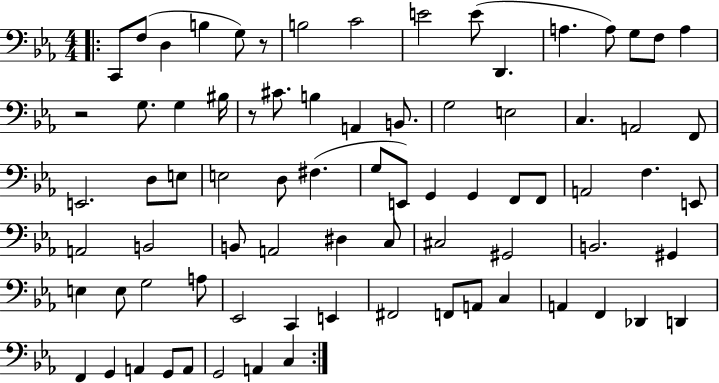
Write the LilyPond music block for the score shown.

{
  \clef bass
  \numericTimeSignature
  \time 4/4
  \key ees \major
  \repeat volta 2 { \bar ".|:" c,8 f8( d4 b4 g8) r8 | b2 c'2 | e'2 e'8( d,4. | a4. a8) g8 f8 a4 | \break r2 g8. g4 bis16 | r8 cis'8. b4 a,4 b,8. | g2 e2 | c4. a,2 f,8 | \break e,2. d8 e8 | e2 d8 fis4.( | g8 e,8) g,4 g,4 f,8 f,8 | a,2 f4. e,8 | \break a,2 b,2 | b,8 a,2 dis4 c8 | cis2 gis,2 | b,2. gis,4 | \break e4 e8 g2 a8 | ees,2 c,4 e,4 | fis,2 f,8 a,8 c4 | a,4 f,4 des,4 d,4 | \break f,4 g,4 a,4 g,8 a,8 | g,2 a,4 c4 | }
}